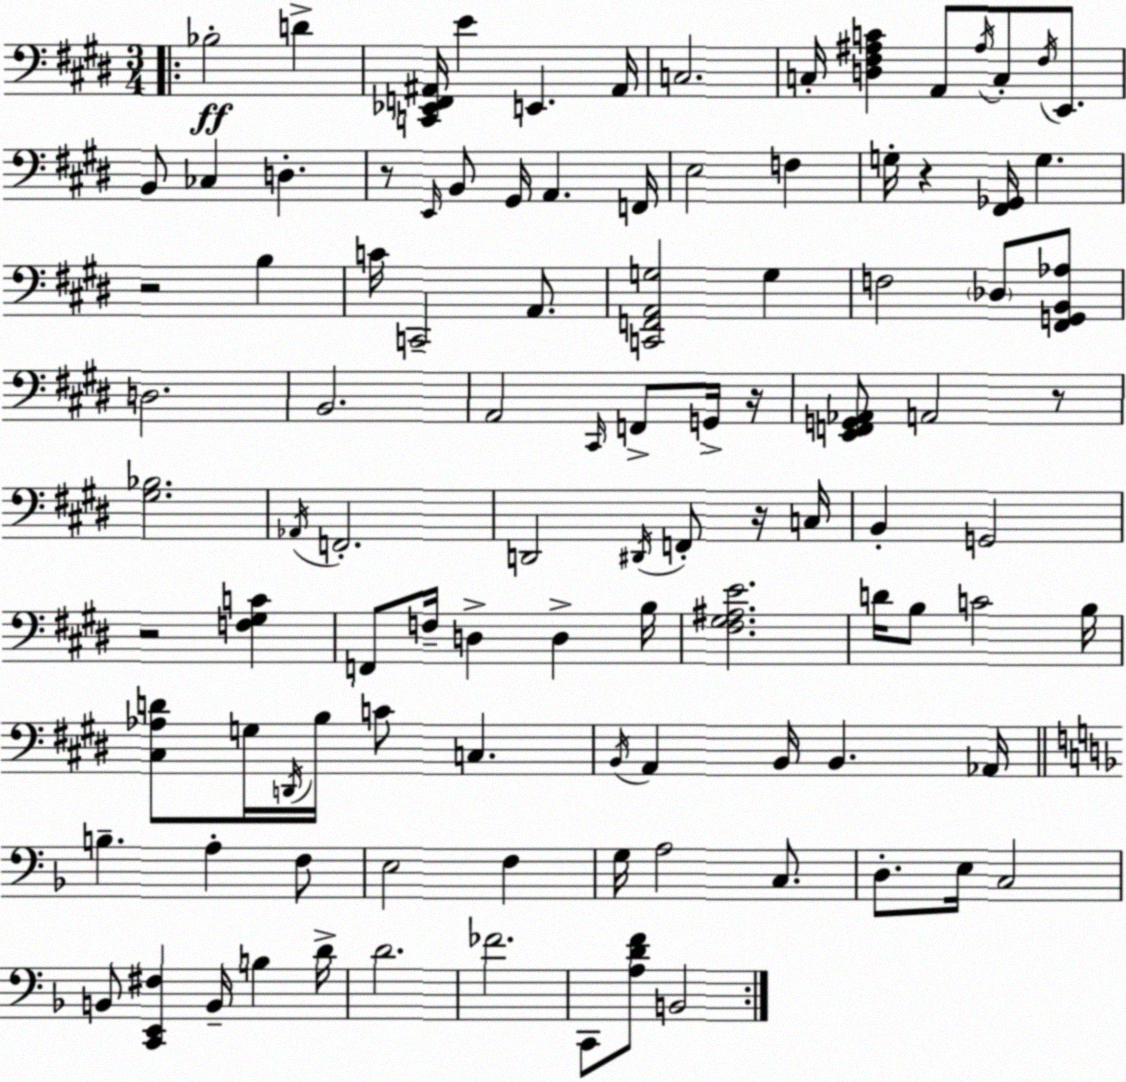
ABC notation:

X:1
T:
M:3/4
L:1/8
K:E clef=bass
|: !ff!._B,4 !accent!=D2 | [=C,,_E,,=F,,^A,,]/2 =E2 =E,,3 ^A,,/2 | =C,6 | .=C,/2 [=D,F,^A,=C]2 =A,, {/^A,/2} .=C, {/F,/2} E,,3/2 |
B,, _C,2 .=D,3 | z {E,,/2} B,, G,,/2 A,,3 =F,,/2 | E,4 =F,2 | .=G,/2 z2 [F,,_G,,]/2 =G,3 |
z4 B,2 | =C/2 !tenuto!=C,,4 A,,3/2 | [=C,,=F,,A,,=G,]4 =G,2 | =F,4 _D, [^F,,=G,,B,,_A,] |
=D,6 | B,,6 | A,,4 {C,,/2} !accent!=F,, !accent!=G,,/2 z/2 | [E,,=F,,=G,,_A,,] =A,,4 z |
[G,_B,]6 | {/_A,,/2} .=F,,6 | =D,,4 {/^D,,/2} .=F,, z/2 =C,/2 | .B,,2 =G,,4 |
z4 [=F,G,=C]2 | =F,, !tenuto!=F,/2 !accent!=D,2 !accent!=D,2 B,/2 | [F,G,^A,E]6 | =D/2 B, =C4 B,/2 |
[C,_A,=D] =G,/2 {/=D,,/2} B,/2 =C =C,3 | {/B,,/2} A,,2 B,,/2 B,,3 _A,,/2 ||
K:Dm clef=bass
!tenuto!=B,3 .A,2 F, | E,4 F,2 | G,/2 A,4 C,3/2 | .D,3/2 E,/2 C,4 |
=B,, [C,,E,,^F,]2 !tenuto!=B,,/2 =B,2 !accent!D/2 | D6 | _F6 | C,, [A,DF] =B,,4 :|